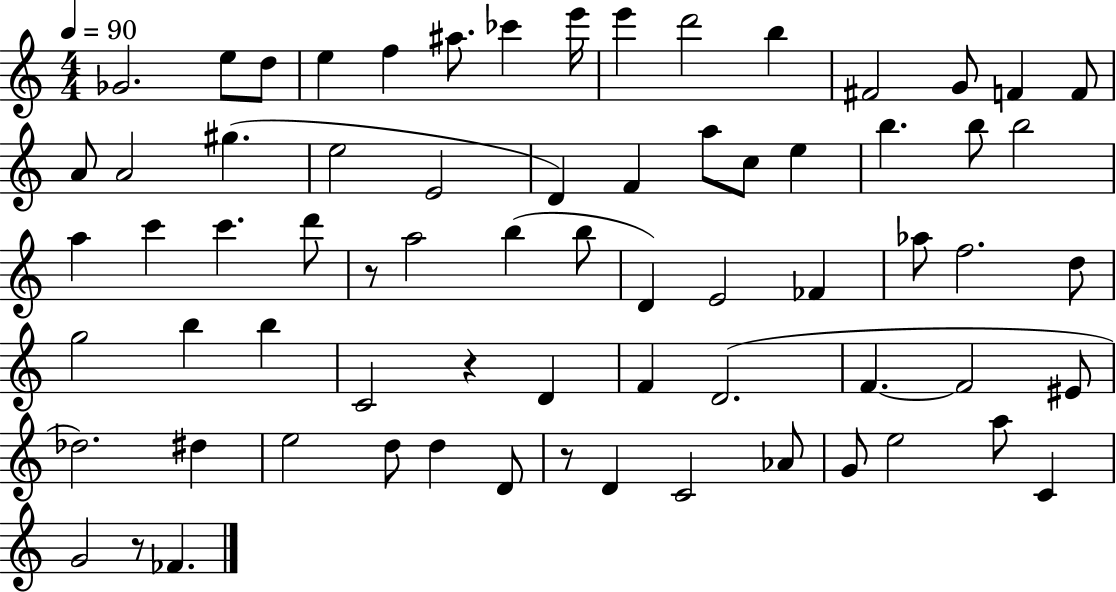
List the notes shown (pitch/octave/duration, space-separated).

Gb4/h. E5/e D5/e E5/q F5/q A#5/e. Cb6/q E6/s E6/q D6/h B5/q F#4/h G4/e F4/q F4/e A4/e A4/h G#5/q. E5/h E4/h D4/q F4/q A5/e C5/e E5/q B5/q. B5/e B5/h A5/q C6/q C6/q. D6/e R/e A5/h B5/q B5/e D4/q E4/h Fb4/q Ab5/e F5/h. D5/e G5/h B5/q B5/q C4/h R/q D4/q F4/q D4/h. F4/q. F4/h E#4/e Db5/h. D#5/q E5/h D5/e D5/q D4/e R/e D4/q C4/h Ab4/e G4/e E5/h A5/e C4/q G4/h R/e Fb4/q.